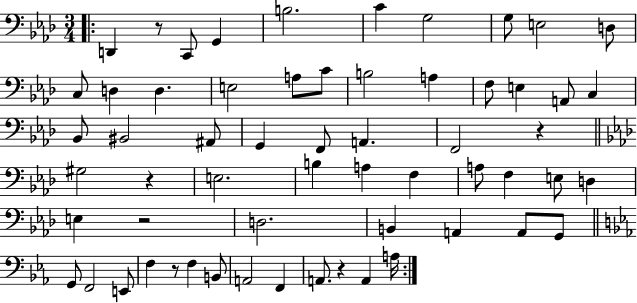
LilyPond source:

{
  \clef bass
  \numericTimeSignature
  \time 3/4
  \key aes \major
  \repeat volta 2 { \bar ".|:" d,4 r8 c,8 g,4 | b2. | c'4 g2 | g8 e2 d8 | \break c8 d4 d4. | e2 a8 c'8 | b2 a4 | f8 e4 a,8 c4 | \break bes,8 bis,2 ais,8 | g,4 f,8 a,4. | f,2 r4 | \bar "||" \break \key aes \major gis2 r4 | e2. | b4 a4 f4 | a8 f4 e8 d4 | \break e4 r2 | d2. | b,4 a,4 a,8 g,8 | \bar "||" \break \key ees \major g,8 f,2 e,8 | f4 r8 f4 b,8 | a,2 f,4 | a,8. r4 a,4 a16 | \break }
}